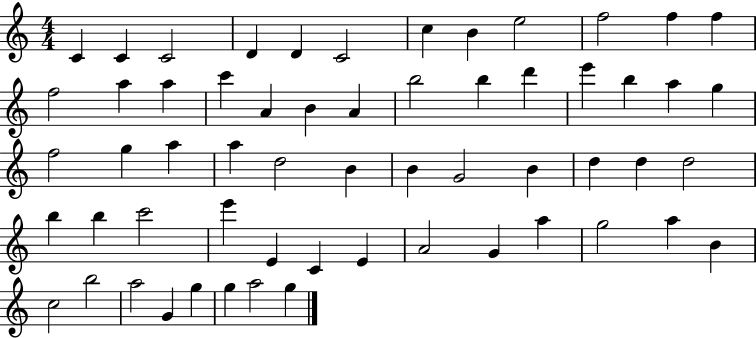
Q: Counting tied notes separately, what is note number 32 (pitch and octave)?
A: B4